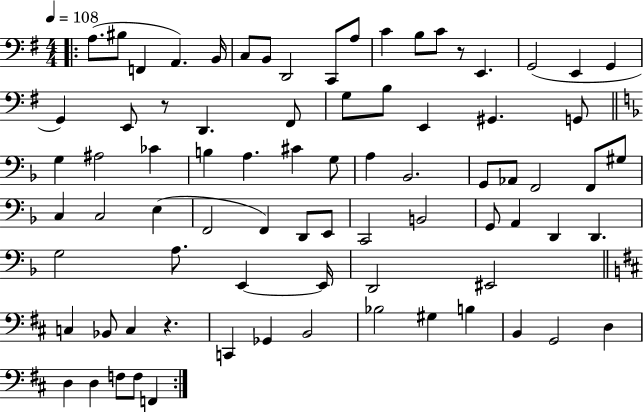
A3/e. B#3/e F2/q A2/q. B2/s C3/e B2/e D2/h C2/e A3/e C4/q B3/e C4/e R/e E2/q. G2/h E2/q G2/q G2/q E2/e R/e D2/q. F#2/e G3/e B3/e E2/q G#2/q. G2/e G3/q A#3/h Cb4/q B3/q A3/q. C#4/q G3/e A3/q Bb2/h. G2/e Ab2/e F2/h F2/e G#3/e C3/q C3/h E3/q F2/h F2/q D2/e E2/e C2/h B2/h G2/e A2/q D2/q D2/q. G3/h A3/e. E2/q E2/s D2/h E#2/h C3/q Bb2/e C3/q R/q. C2/q Gb2/q B2/h Bb3/h G#3/q B3/q B2/q G2/h D3/q D3/q D3/q F3/e F3/e F2/q